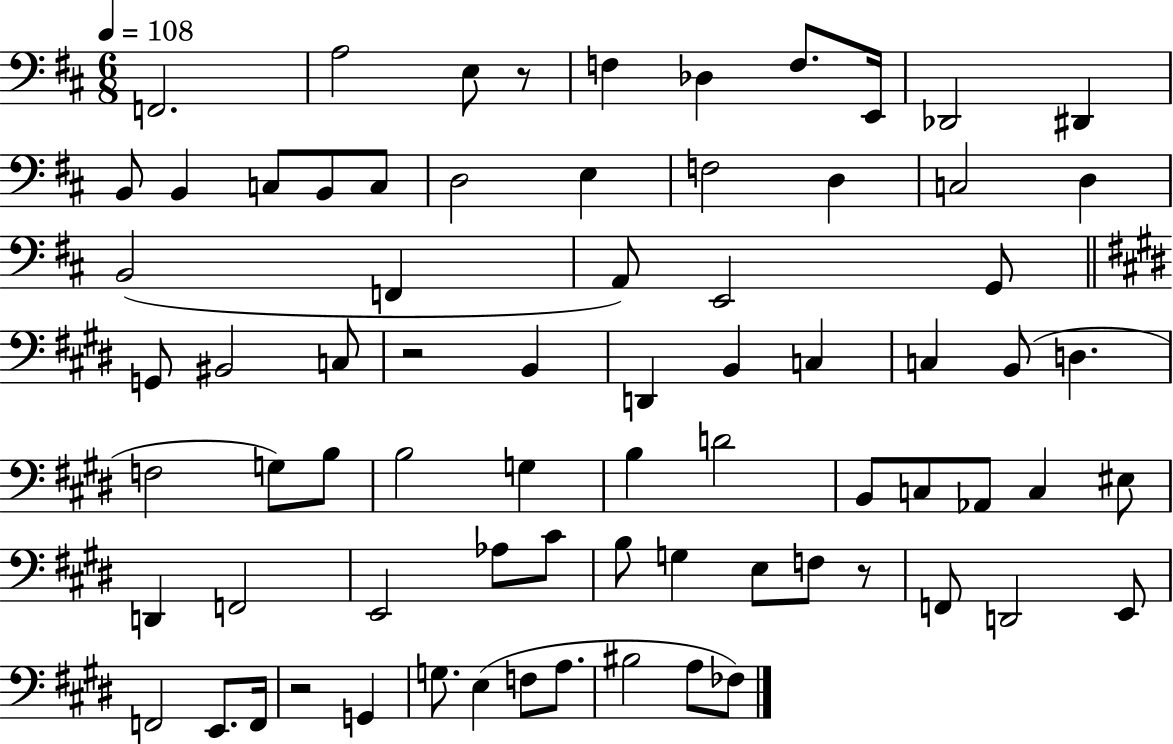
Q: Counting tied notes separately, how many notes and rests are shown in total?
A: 74